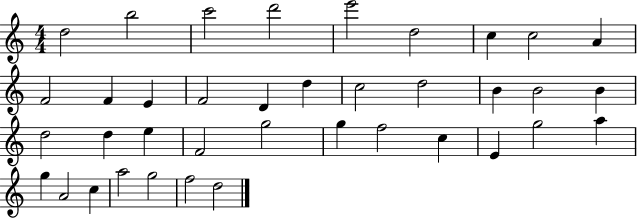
{
  \clef treble
  \numericTimeSignature
  \time 4/4
  \key c \major
  d''2 b''2 | c'''2 d'''2 | e'''2 d''2 | c''4 c''2 a'4 | \break f'2 f'4 e'4 | f'2 d'4 d''4 | c''2 d''2 | b'4 b'2 b'4 | \break d''2 d''4 e''4 | f'2 g''2 | g''4 f''2 c''4 | e'4 g''2 a''4 | \break g''4 a'2 c''4 | a''2 g''2 | f''2 d''2 | \bar "|."
}